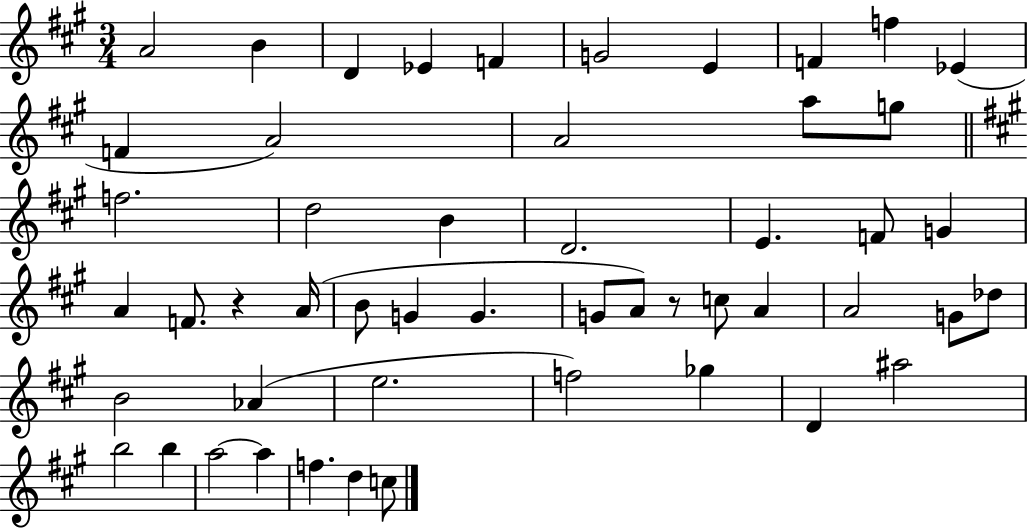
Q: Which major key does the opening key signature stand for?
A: A major